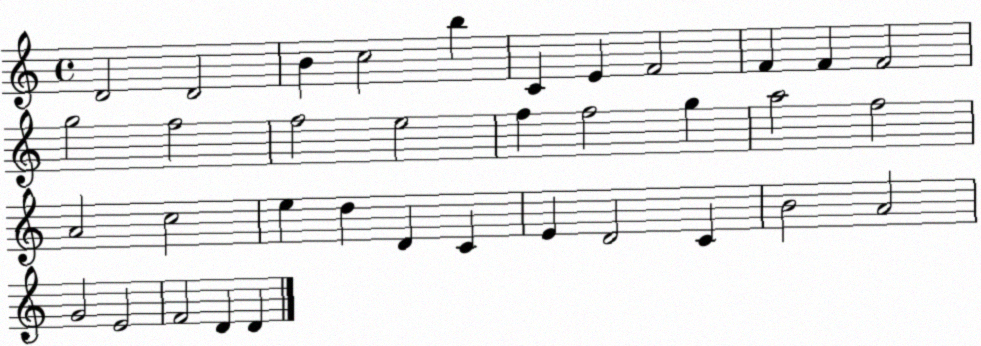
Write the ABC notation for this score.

X:1
T:
M:C
L:1/8
K:C
D4 D4 | B2 c4 b2 | C2 E2 F4 | F2 F2 F4 |
g4 f4 | f4 e4 | f2 f4 g2 | a4 f4 |
A4 c4 | e2 d2 D2 C2 | E2 D4 C2 | B4 A4 |
G4 E4 | F4 D2 D2 |]